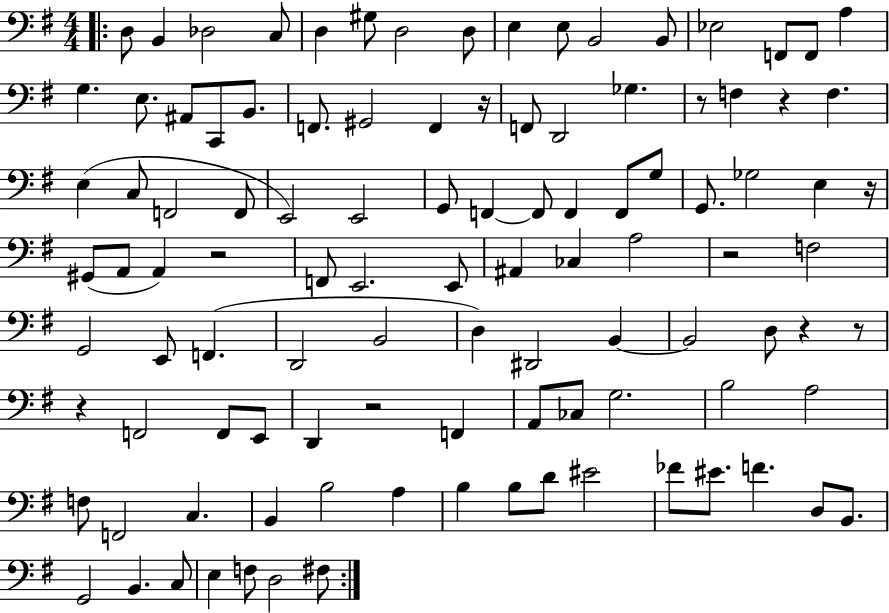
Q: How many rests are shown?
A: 10